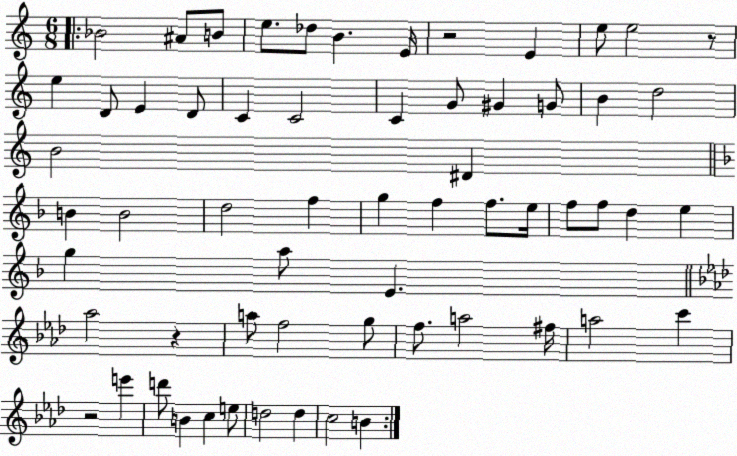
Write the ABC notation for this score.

X:1
T:
M:6/8
L:1/8
K:C
|: _B4 ^A =B | e3/2 _d B3 E/2 | z4 E2 | e e4 z |
e2 D E2 D | C2 C4 | C2 G ^G2 =G | B2 d4 |
B4 ^D2 ||
K:F
=B2 =B4 | d4 f2 | g2 f2 f3/2 e/2 | f f d2 e2 |
g2 a E3 ||
K:Fm
a4 z2 | =a f4 g | f3/2 =a4 ^f/2 | =a4 c'2 |
z4 =e'2 | =d' =B2 c2 =e | =d4 =d2 | c4 =B2 :|